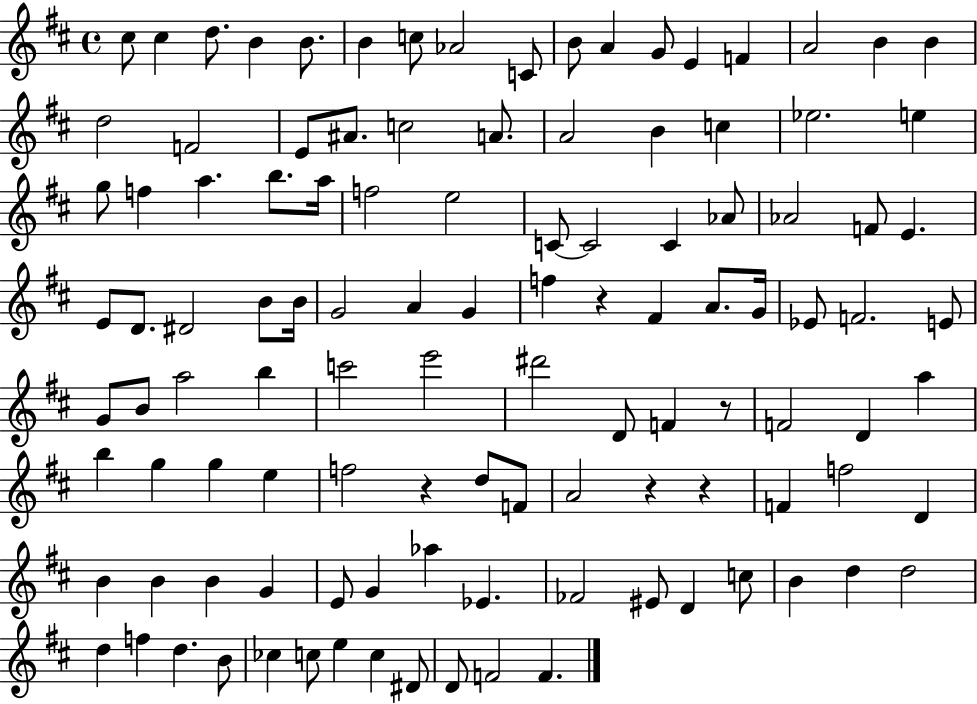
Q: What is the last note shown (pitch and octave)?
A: F4